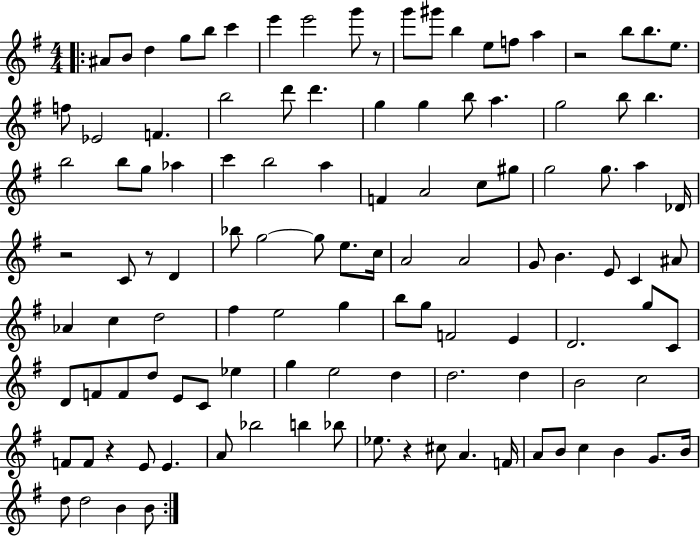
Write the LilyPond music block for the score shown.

{
  \clef treble
  \numericTimeSignature
  \time 4/4
  \key g \major
  \repeat volta 2 { \bar ".|:" ais'8 b'8 d''4 g''8 b''8 c'''4 | e'''4 e'''2 g'''8 r8 | g'''8 gis'''8 b''4 e''8 f''8 a''4 | r2 b''8 b''8. e''8. | \break f''8 ees'2 f'4. | b''2 d'''8 d'''4. | g''4 g''4 b''8 a''4. | g''2 b''8 b''4. | \break b''2 b''8 g''8 aes''4 | c'''4 b''2 a''4 | f'4 a'2 c''8 gis''8 | g''2 g''8. a''4 des'16 | \break r2 c'8 r8 d'4 | bes''8 g''2~ g''8 e''8. c''16 | a'2 a'2 | g'8 b'4. e'8 c'4 ais'8 | \break aes'4 c''4 d''2 | fis''4 e''2 g''4 | b''8 g''8 f'2 e'4 | d'2. g''8 c'8 | \break d'8 f'8 f'8 d''8 e'8 c'8 ees''4 | g''4 e''2 d''4 | d''2. d''4 | b'2 c''2 | \break f'8 f'8 r4 e'8 e'4. | a'8 bes''2 b''4 bes''8 | ees''8. r4 cis''8 a'4. f'16 | a'8 b'8 c''4 b'4 g'8. b'16 | \break d''8 d''2 b'4 b'8 | }
}